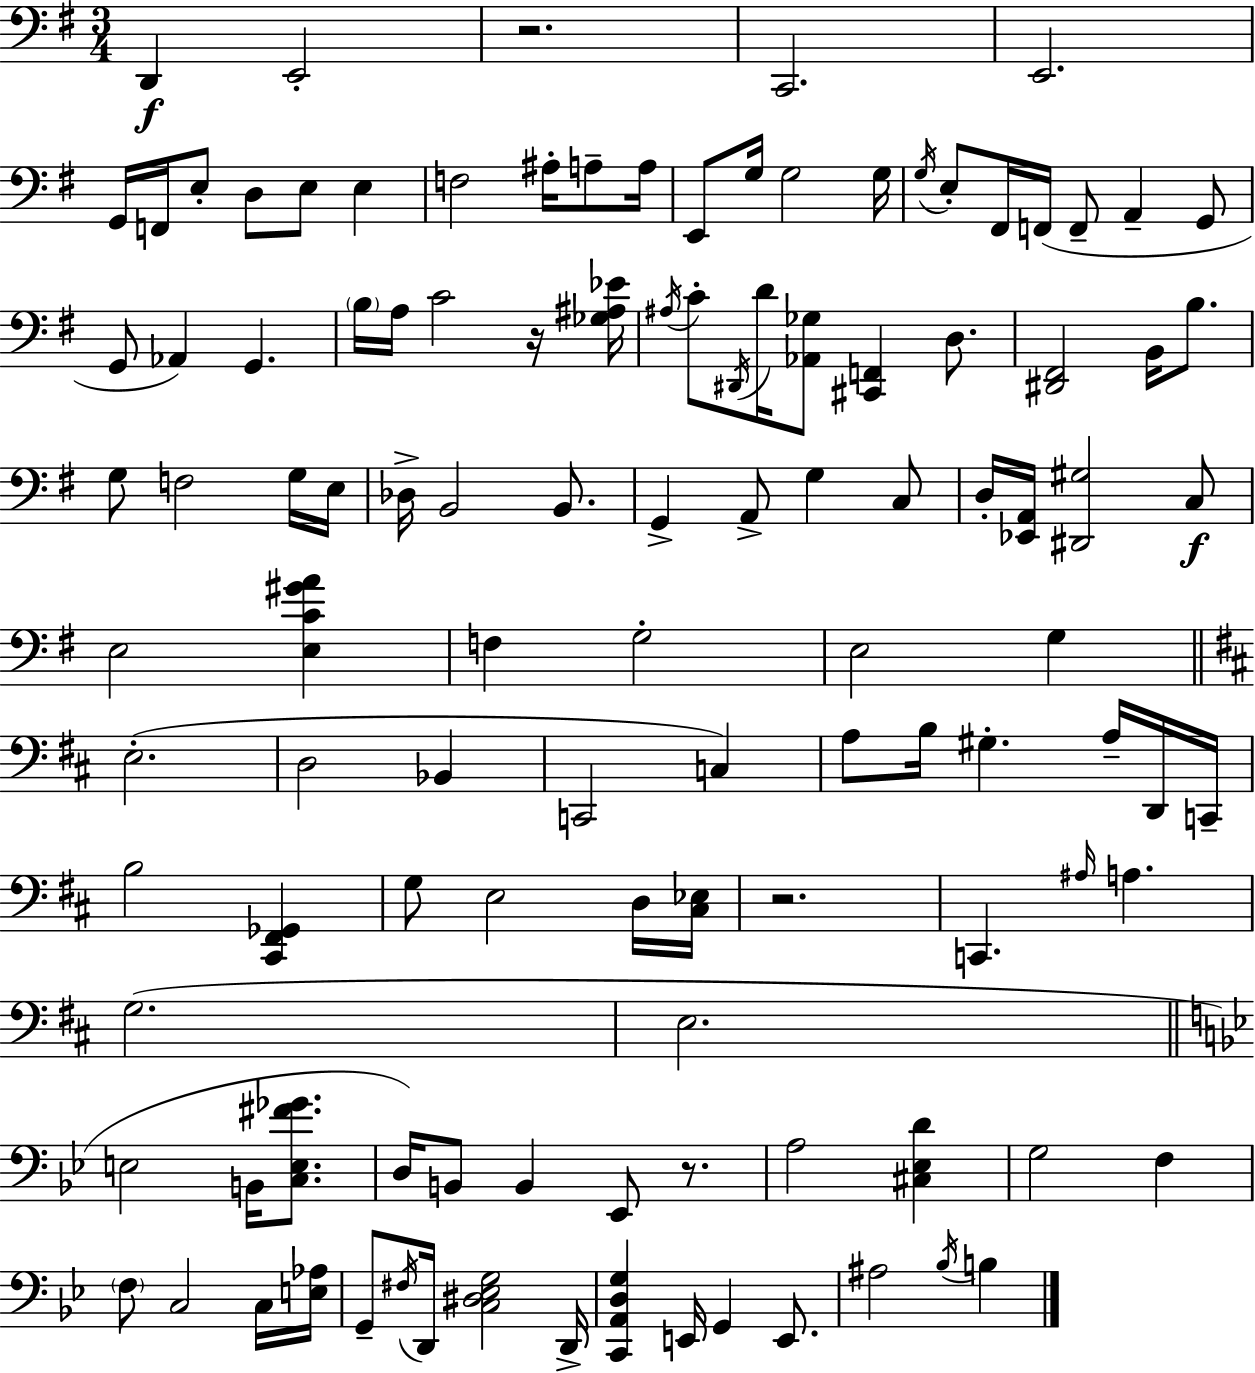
D2/q E2/h R/h. C2/h. E2/h. G2/s F2/s E3/e D3/e E3/e E3/q F3/h A#3/s A3/e A3/s E2/e G3/s G3/h G3/s {G3/s} E3/e F#2/s F2/s F2/e A2/q G2/e G2/e Ab2/q G2/q. B3/s A3/s C4/h R/s [Gb3,A#3,Eb4]/s {A#3/s} C4/e {D#2/s} D4/s [Ab2,Gb3]/e [C#2,F2]/q D3/e. [D#2,F#2]/h B2/s B3/e. G3/e F3/h G3/s E3/s Db3/s B2/h B2/e. G2/q A2/e G3/q C3/e D3/s [Eb2,A2]/s [D#2,G#3]/h C3/e E3/h [E3,C4,G#4,A4]/q F3/q G3/h E3/h G3/q E3/h. D3/h Bb2/q C2/h C3/q A3/e B3/s G#3/q. A3/s D2/s C2/s B3/h [C#2,F#2,Gb2]/q G3/e E3/h D3/s [C#3,Eb3]/s R/h. C2/q. {A#3/s} A3/q. G3/h. E3/h. E3/h B2/s [C3,E3,F#4,Gb4]/e. D3/s B2/e B2/q Eb2/e R/e. A3/h [C#3,Eb3,D4]/q G3/h F3/q F3/e C3/h C3/s [E3,Ab3]/s G2/e {F#3/s} D2/s [C3,D#3,Eb3,G3]/h D2/s [C2,A2,D3,G3]/q E2/s G2/q E2/e. A#3/h {Bb3/s} B3/q